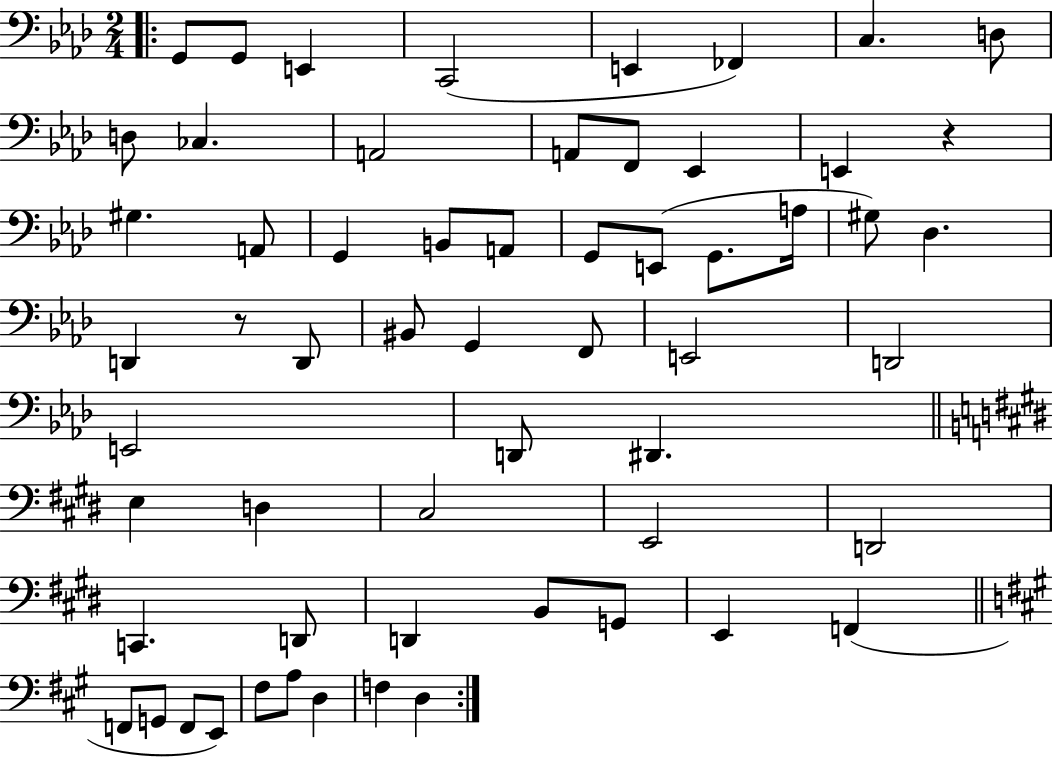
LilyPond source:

{
  \clef bass
  \numericTimeSignature
  \time 2/4
  \key aes \major
  \repeat volta 2 { \bar ".|:" g,8 g,8 e,4 | c,2( | e,4 fes,4) | c4. d8 | \break d8 ces4. | a,2 | a,8 f,8 ees,4 | e,4 r4 | \break gis4. a,8 | g,4 b,8 a,8 | g,8 e,8( g,8. a16 | gis8) des4. | \break d,4 r8 d,8 | bis,8 g,4 f,8 | e,2 | d,2 | \break e,2 | d,8 dis,4. | \bar "||" \break \key e \major e4 d4 | cis2 | e,2 | d,2 | \break c,4. d,8 | d,4 b,8 g,8 | e,4 f,4( | \bar "||" \break \key a \major f,8 g,8 f,8 e,8) | fis8 a8 d4 | f4 d4 | }
}